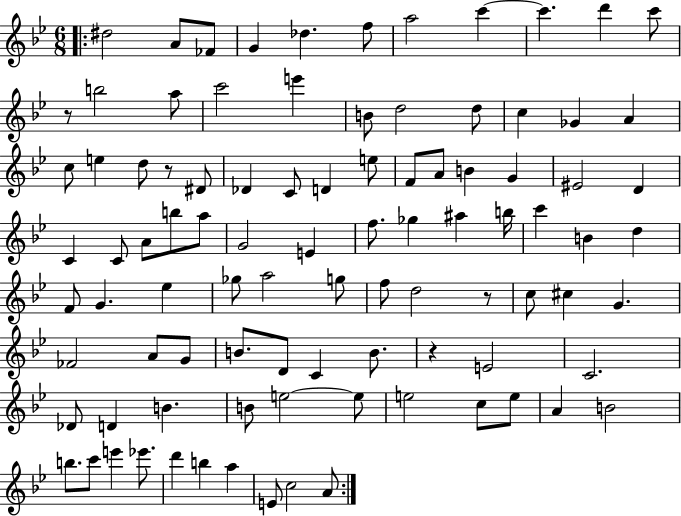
D#5/h A4/e Fb4/e G4/q Db5/q. F5/e A5/h C6/q C6/q. D6/q C6/e R/e B5/h A5/e C6/h E6/q B4/e D5/h D5/e C5/q Gb4/q A4/q C5/e E5/q D5/e R/e D#4/e Db4/q C4/e D4/q E5/e F4/e A4/e B4/q G4/q E#4/h D4/q C4/q C4/e A4/e B5/e A5/e G4/h E4/q F5/e. Gb5/q A#5/q B5/s C6/q B4/q D5/q F4/e G4/q. Eb5/q Gb5/e A5/h G5/e F5/e D5/h R/e C5/e C#5/q G4/q. Fb4/h A4/e G4/e B4/e. D4/e C4/q B4/e. R/q E4/h C4/h. Db4/e D4/q B4/q. B4/e E5/h E5/e E5/h C5/e E5/e A4/q B4/h B5/e. C6/e E6/q Eb6/e. D6/q B5/q A5/q E4/e C5/h A4/e